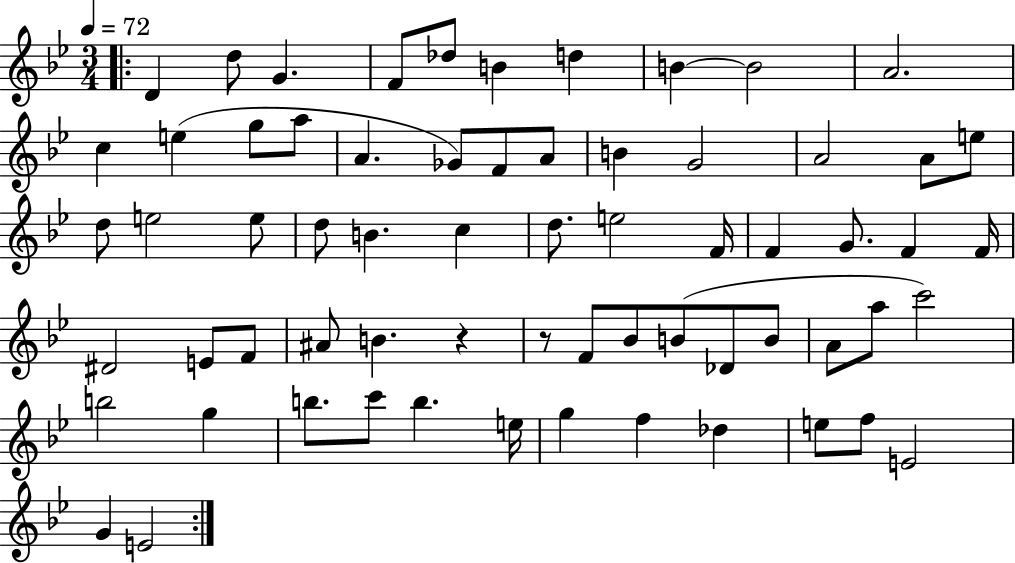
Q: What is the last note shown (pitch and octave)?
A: E4